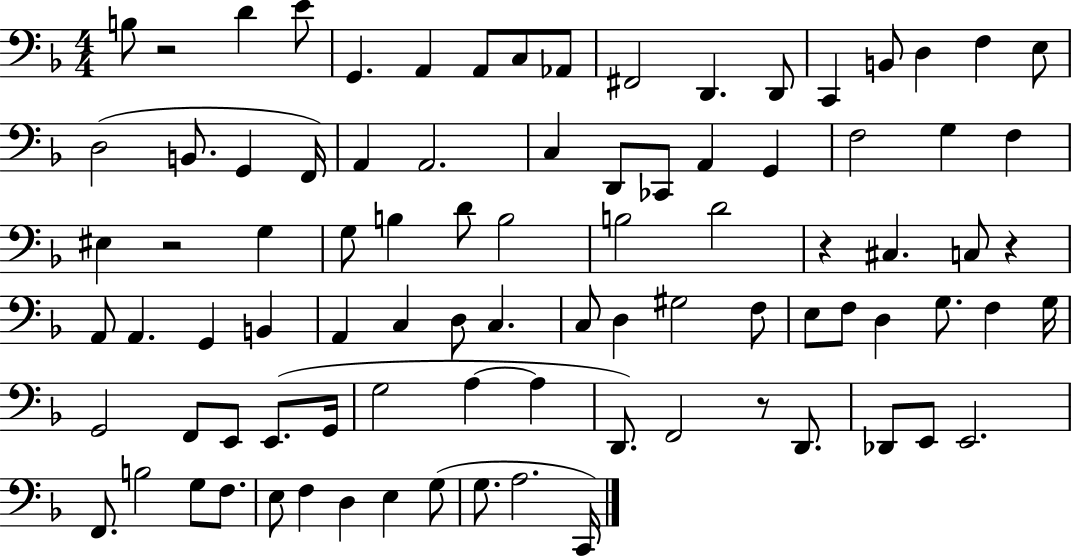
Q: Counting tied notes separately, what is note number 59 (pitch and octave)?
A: G2